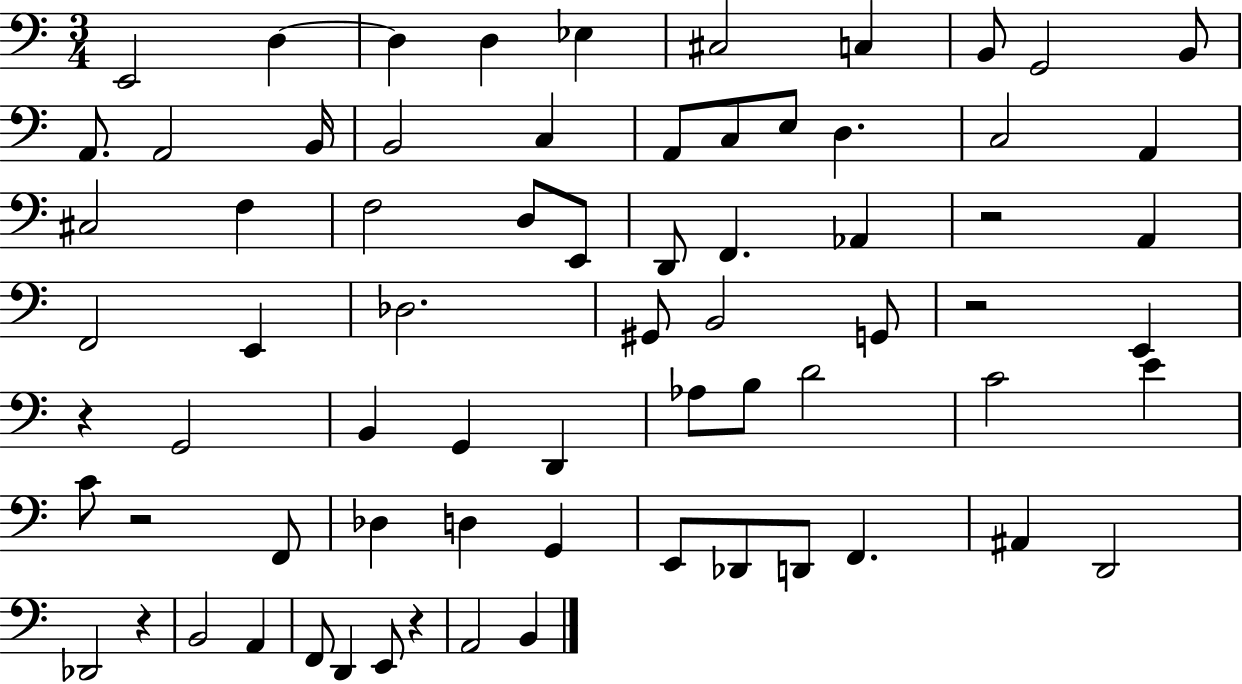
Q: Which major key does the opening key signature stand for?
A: C major